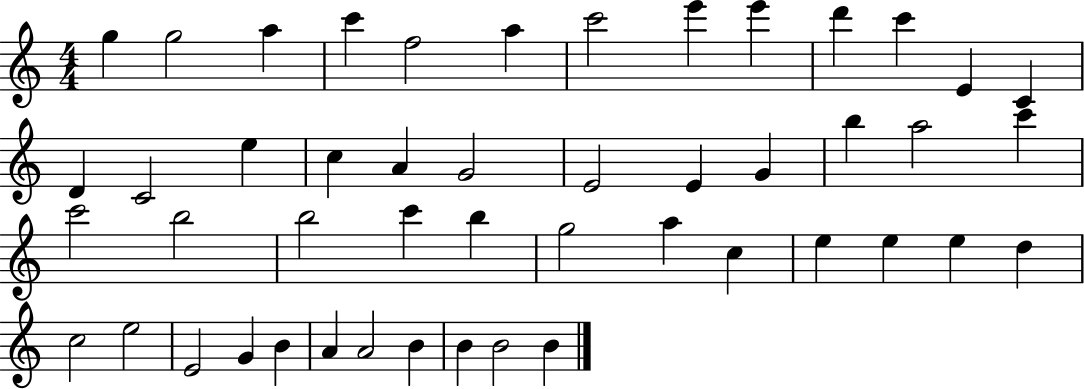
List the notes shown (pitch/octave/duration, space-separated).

G5/q G5/h A5/q C6/q F5/h A5/q C6/h E6/q E6/q D6/q C6/q E4/q C4/q D4/q C4/h E5/q C5/q A4/q G4/h E4/h E4/q G4/q B5/q A5/h C6/q C6/h B5/h B5/h C6/q B5/q G5/h A5/q C5/q E5/q E5/q E5/q D5/q C5/h E5/h E4/h G4/q B4/q A4/q A4/h B4/q B4/q B4/h B4/q